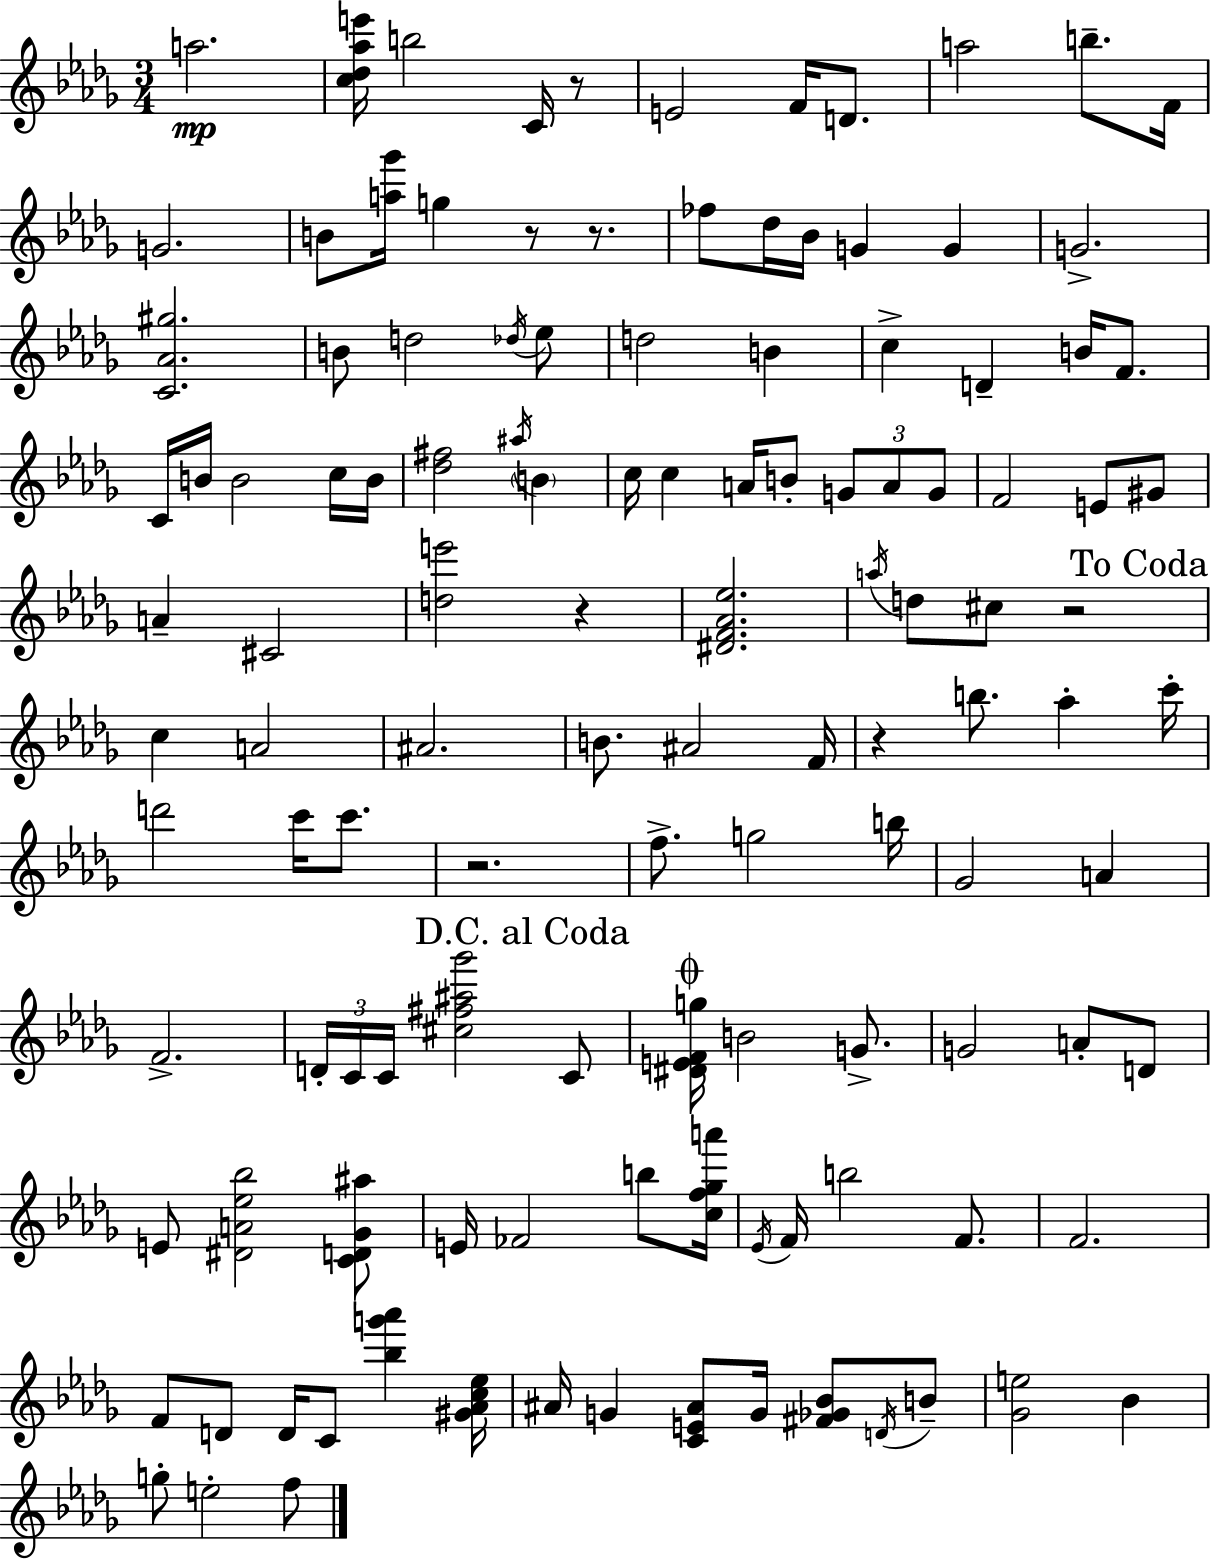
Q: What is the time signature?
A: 3/4